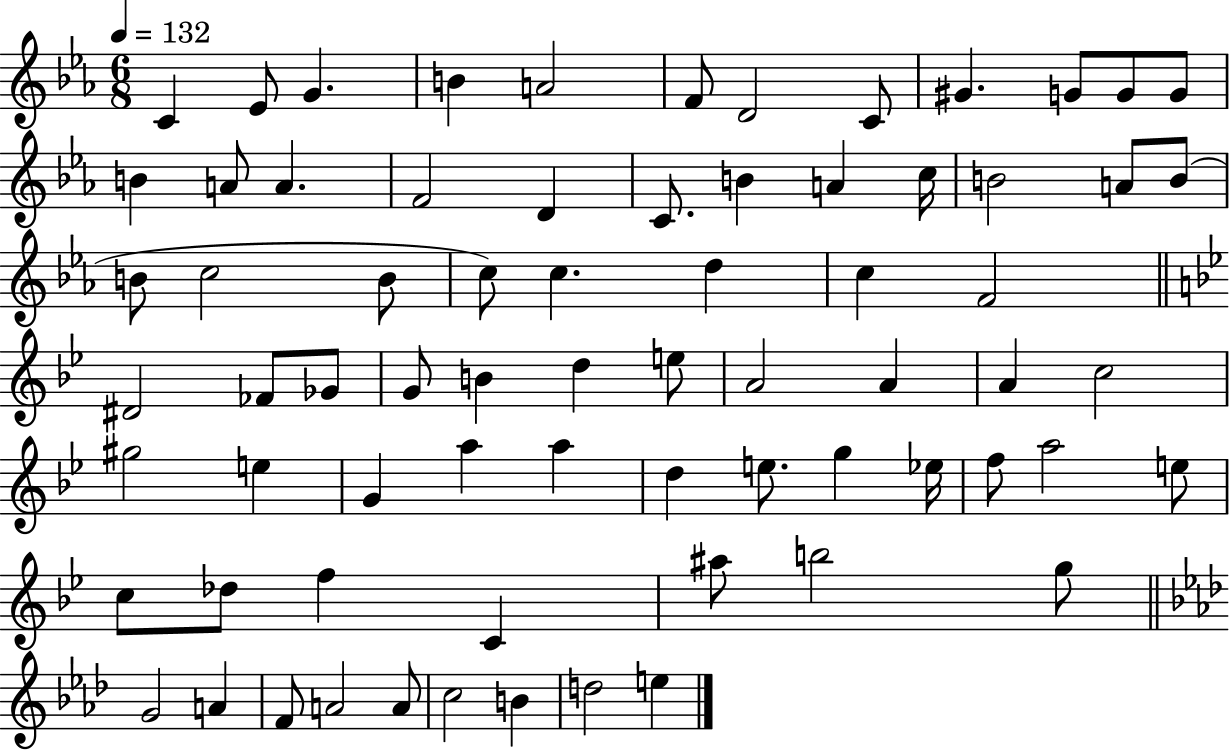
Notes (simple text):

C4/q Eb4/e G4/q. B4/q A4/h F4/e D4/h C4/e G#4/q. G4/e G4/e G4/e B4/q A4/e A4/q. F4/h D4/q C4/e. B4/q A4/q C5/s B4/h A4/e B4/e B4/e C5/h B4/e C5/e C5/q. D5/q C5/q F4/h D#4/h Fb4/e Gb4/e G4/e B4/q D5/q E5/e A4/h A4/q A4/q C5/h G#5/h E5/q G4/q A5/q A5/q D5/q E5/e. G5/q Eb5/s F5/e A5/h E5/e C5/e Db5/e F5/q C4/q A#5/e B5/h G5/e G4/h A4/q F4/e A4/h A4/e C5/h B4/q D5/h E5/q